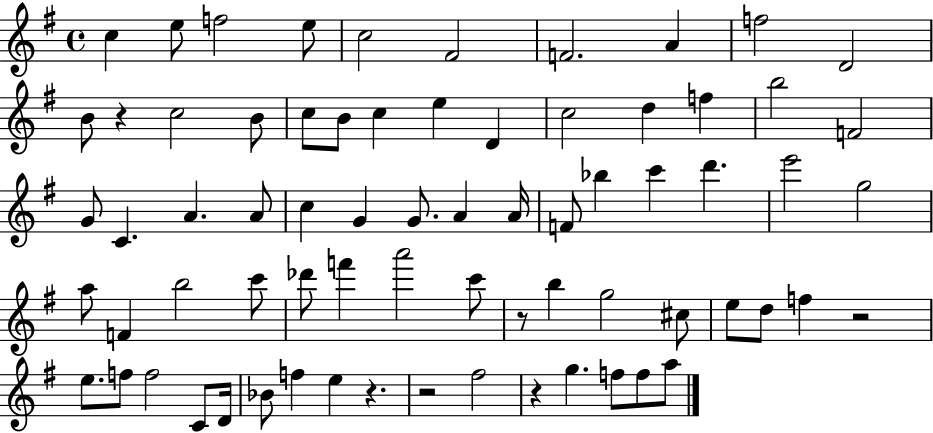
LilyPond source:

{
  \clef treble
  \time 4/4
  \defaultTimeSignature
  \key g \major
  c''4 e''8 f''2 e''8 | c''2 fis'2 | f'2. a'4 | f''2 d'2 | \break b'8 r4 c''2 b'8 | c''8 b'8 c''4 e''4 d'4 | c''2 d''4 f''4 | b''2 f'2 | \break g'8 c'4. a'4. a'8 | c''4 g'4 g'8. a'4 a'16 | f'8 bes''4 c'''4 d'''4. | e'''2 g''2 | \break a''8 f'4 b''2 c'''8 | des'''8 f'''4 a'''2 c'''8 | r8 b''4 g''2 cis''8 | e''8 d''8 f''4 r2 | \break e''8. f''8 f''2 c'8 d'16 | bes'8 f''4 e''4 r4. | r2 fis''2 | r4 g''4. f''8 f''8 a''8 | \break \bar "|."
}